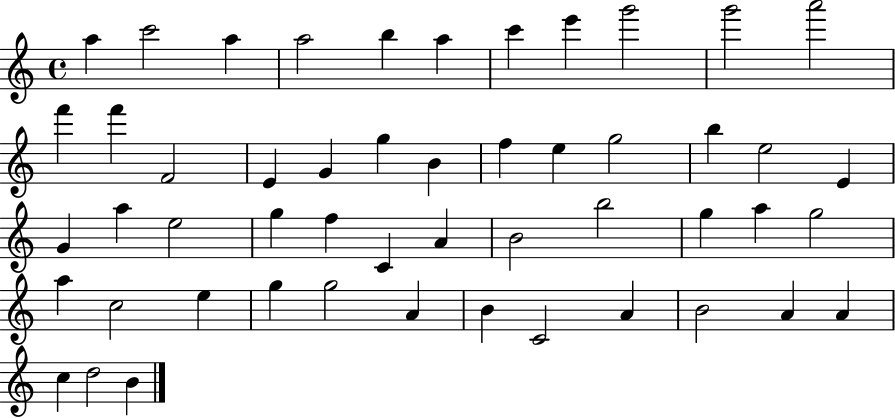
A5/q C6/h A5/q A5/h B5/q A5/q C6/q E6/q G6/h G6/h A6/h F6/q F6/q F4/h E4/q G4/q G5/q B4/q F5/q E5/q G5/h B5/q E5/h E4/q G4/q A5/q E5/h G5/q F5/q C4/q A4/q B4/h B5/h G5/q A5/q G5/h A5/q C5/h E5/q G5/q G5/h A4/q B4/q C4/h A4/q B4/h A4/q A4/q C5/q D5/h B4/q